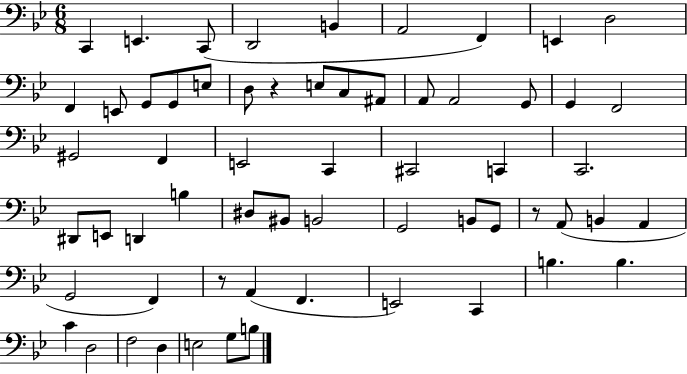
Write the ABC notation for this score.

X:1
T:
M:6/8
L:1/8
K:Bb clef=bass
C,,2 =E,,3 (C,, | D,,4 =B,,2 | A,,4 F,,2) | =E,,2 D,4 |
F,,2 =E,, G,, G,, =E, | D, z2 =E, C, ^A,, | A,, A,,4 G,, | G,,2 F,,4 |
^G,,4 F,,2 | =E,,4 C,,2 | ^C,,4 =C,,2 | C,,6 |
^D,, =E,, =D,,2 =B,2 | ^D, ^B,, =B,,4 | G,,4 =B,, G,, | z (A,, =B,,2 A,,2 |
G,,4 F,,2) | z (A,,2 F,,3 | =E,,4) C,,2 | =B,3 =B,3 |
C2 D,4 | F,4 D,2 | =E,4 G, =B, |]